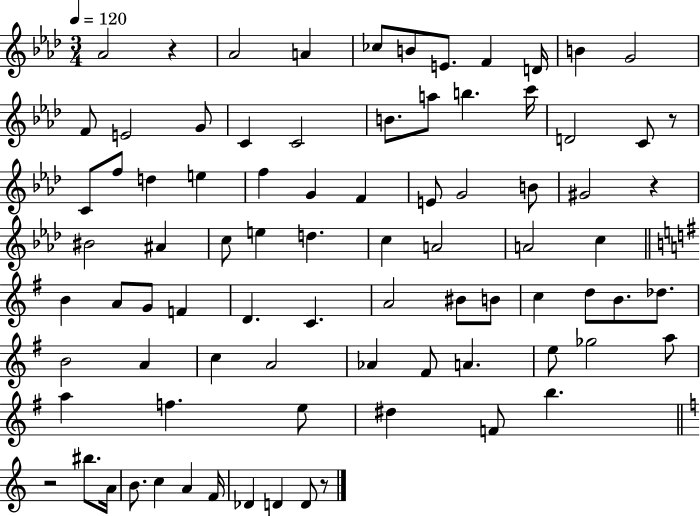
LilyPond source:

{
  \clef treble
  \numericTimeSignature
  \time 3/4
  \key aes \major
  \tempo 4 = 120
  aes'2 r4 | aes'2 a'4 | ces''8 b'8 e'8. f'4 d'16 | b'4 g'2 | \break f'8 e'2 g'8 | c'4 c'2 | b'8. a''8 b''4. c'''16 | d'2 c'8 r8 | \break c'8 f''8 d''4 e''4 | f''4 g'4 f'4 | e'8 g'2 b'8 | gis'2 r4 | \break bis'2 ais'4 | c''8 e''4 d''4. | c''4 a'2 | a'2 c''4 | \break \bar "||" \break \key e \minor b'4 a'8 g'8 f'4 | d'4. c'4. | a'2 bis'8 b'8 | c''4 d''8 b'8. des''8. | \break b'2 a'4 | c''4 a'2 | aes'4 fis'8 a'4. | e''8 ges''2 a''8 | \break a''4 f''4. e''8 | dis''4 f'8 b''4. | \bar "||" \break \key a \minor r2 bis''8. a'16 | b'8. c''4 a'4 f'16 | des'4 d'4 d'8 r8 | \bar "|."
}